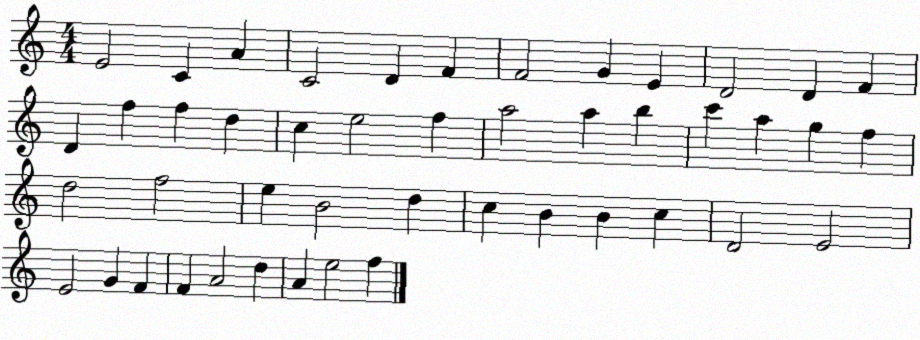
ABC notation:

X:1
T:
M:4/4
L:1/8
K:C
E4 C2 A2 | C4 D2 F2 | F4 G2 E2 | D4 D2 F2 |
D2 f2 f2 d2 | c2 e4 f2 | a4 a2 b2 | c'2 a2 g2 f2 |
d4 f4 | e2 B4 d2 | c2 B2 B2 c2 | D4 E4 |
E4 G2 F2 | F2 A4 d2 | A2 e4 f2 |]